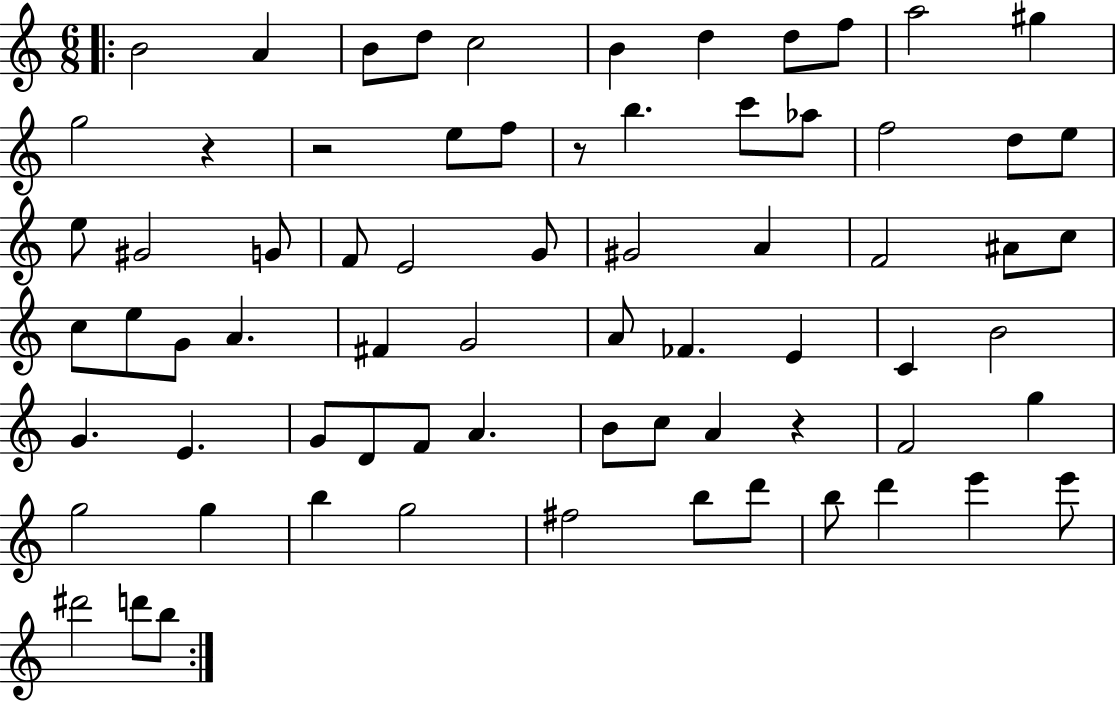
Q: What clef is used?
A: treble